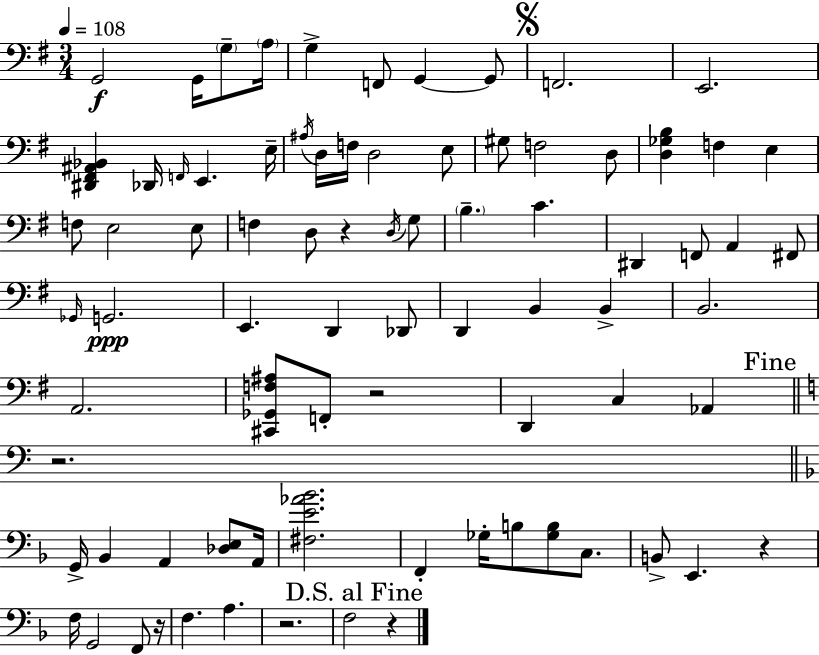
X:1
T:
M:3/4
L:1/8
Q:1/4=108
K:Em clef=bass
!f!G,,4 G,,/2 !tenuto!G, A,/2 | !accent!G,2 =F,, G,,2- G,, !segno!| =F,,6 | E,,6 |
[^D,,F,,^A,,_B,,]2 _D,,/2 {=F,,/2} E,,3 !tenuto!E,/2 | {/^A,/2} D,/2 =F,/2 D,4 E, | ^G, =F,4 D, | [D,_G,B,]2 =F,2 E,2 |
=F, E,4 E, | =F,2 D, z2 {/D,/2} G, | !tenuto!B,3 C3 | ^D,,2 =F,, A,,2 ^F,, |
{_G,,/2} !ppp!=G,,6 | E,,3 D,,2 _D,, | D,,2 B,,2 !accent!B,,2 | B,,6 |
A,,6 | [^C,,_G,,=F,^A,] .=F,, z4 | D,,2 C,2 _A,,2 "^Fine"||
K:C clef=bass
z6 ||
K:Dm clef=bass
!accent!G,,/2 B,,2 A,,2 [_D,E,] A,,/2 | [^F,E_AB]6 | .F,,2 ._G,/2 =B, [_G,=B,] C,3/2 | !accent!=B,, E,,3 z2 |
F,/2 G,,4 F,, z/2 | F,3 A,3 | z6 | F,4 z2 "^D.S. al Fine"|]